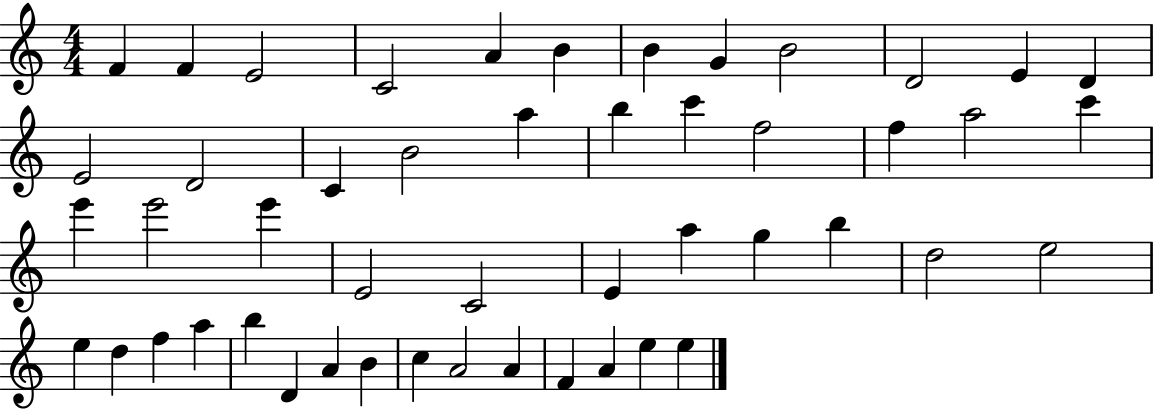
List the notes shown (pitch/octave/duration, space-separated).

F4/q F4/q E4/h C4/h A4/q B4/q B4/q G4/q B4/h D4/h E4/q D4/q E4/h D4/h C4/q B4/h A5/q B5/q C6/q F5/h F5/q A5/h C6/q E6/q E6/h E6/q E4/h C4/h E4/q A5/q G5/q B5/q D5/h E5/h E5/q D5/q F5/q A5/q B5/q D4/q A4/q B4/q C5/q A4/h A4/q F4/q A4/q E5/q E5/q